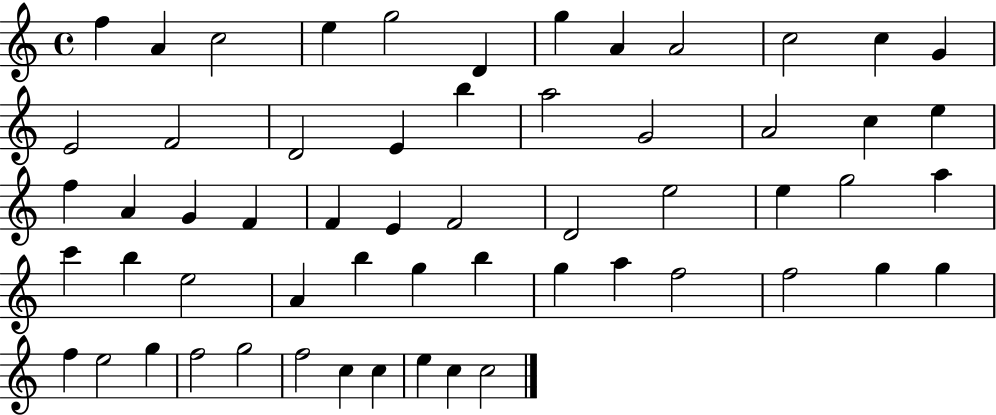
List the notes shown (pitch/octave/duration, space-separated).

F5/q A4/q C5/h E5/q G5/h D4/q G5/q A4/q A4/h C5/h C5/q G4/q E4/h F4/h D4/h E4/q B5/q A5/h G4/h A4/h C5/q E5/q F5/q A4/q G4/q F4/q F4/q E4/q F4/h D4/h E5/h E5/q G5/h A5/q C6/q B5/q E5/h A4/q B5/q G5/q B5/q G5/q A5/q F5/h F5/h G5/q G5/q F5/q E5/h G5/q F5/h G5/h F5/h C5/q C5/q E5/q C5/q C5/h